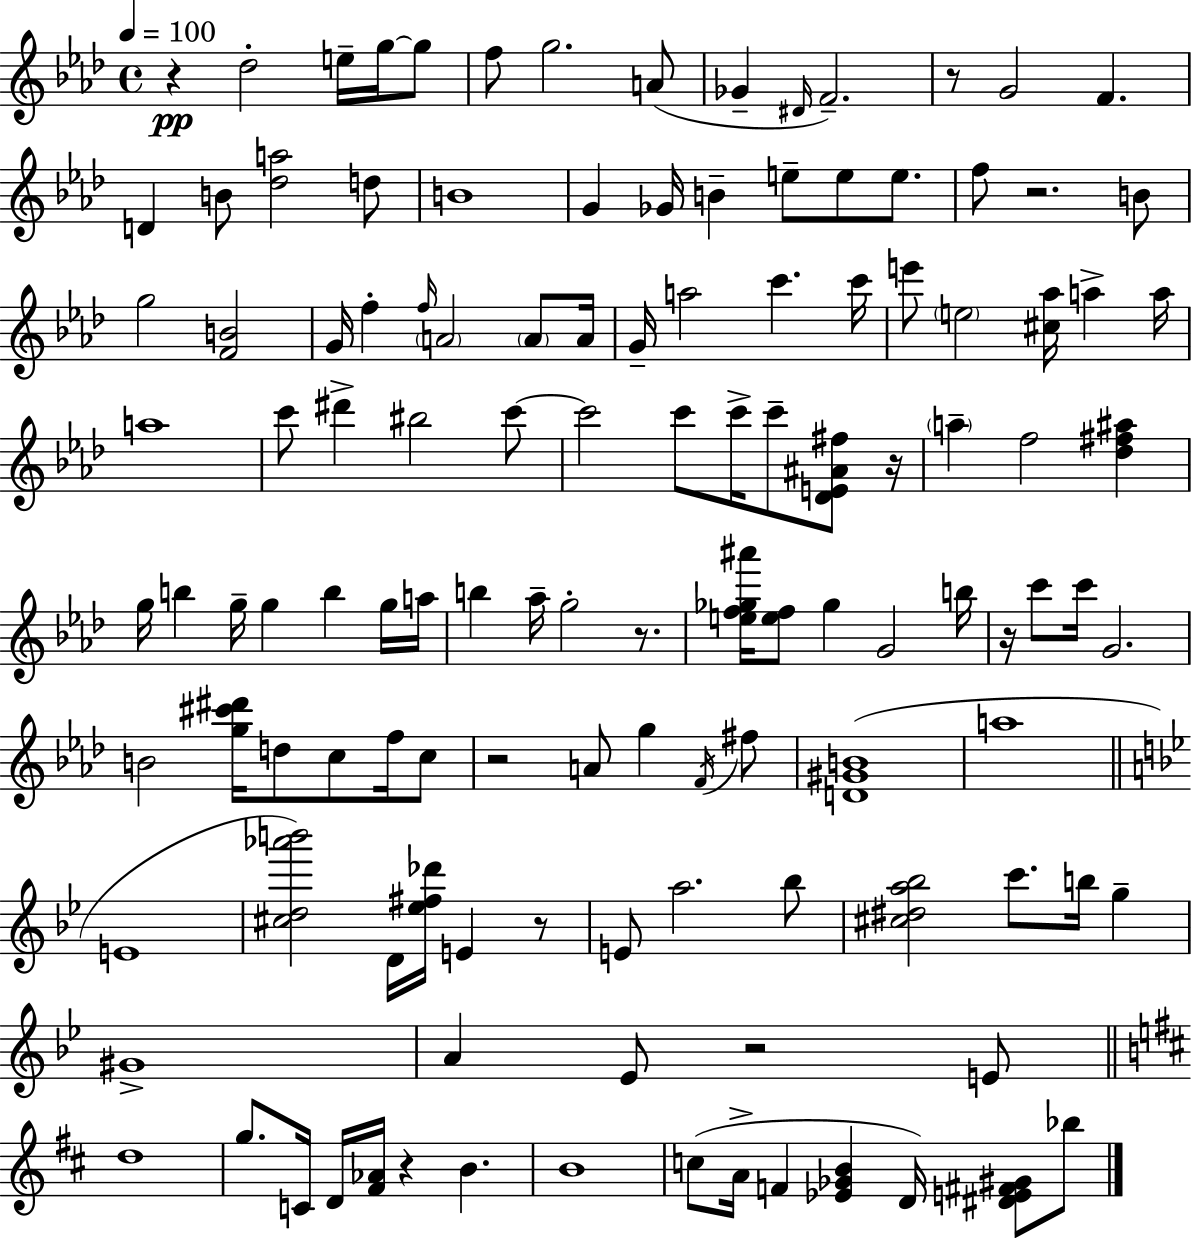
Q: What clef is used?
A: treble